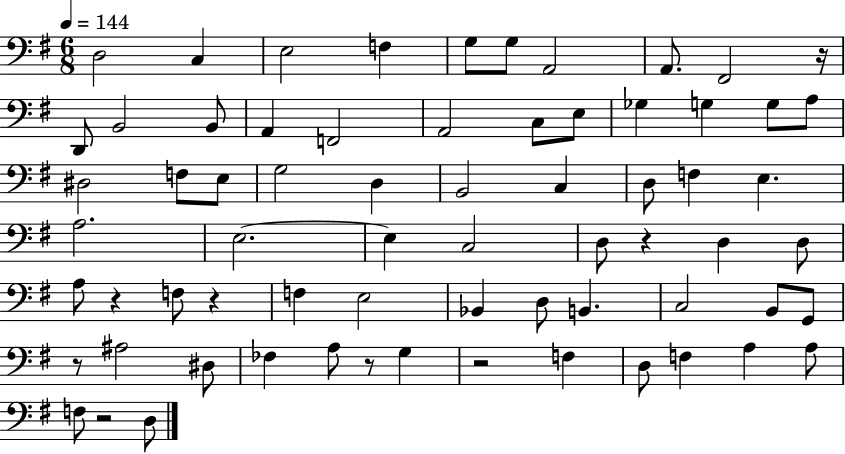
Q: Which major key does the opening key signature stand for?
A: G major